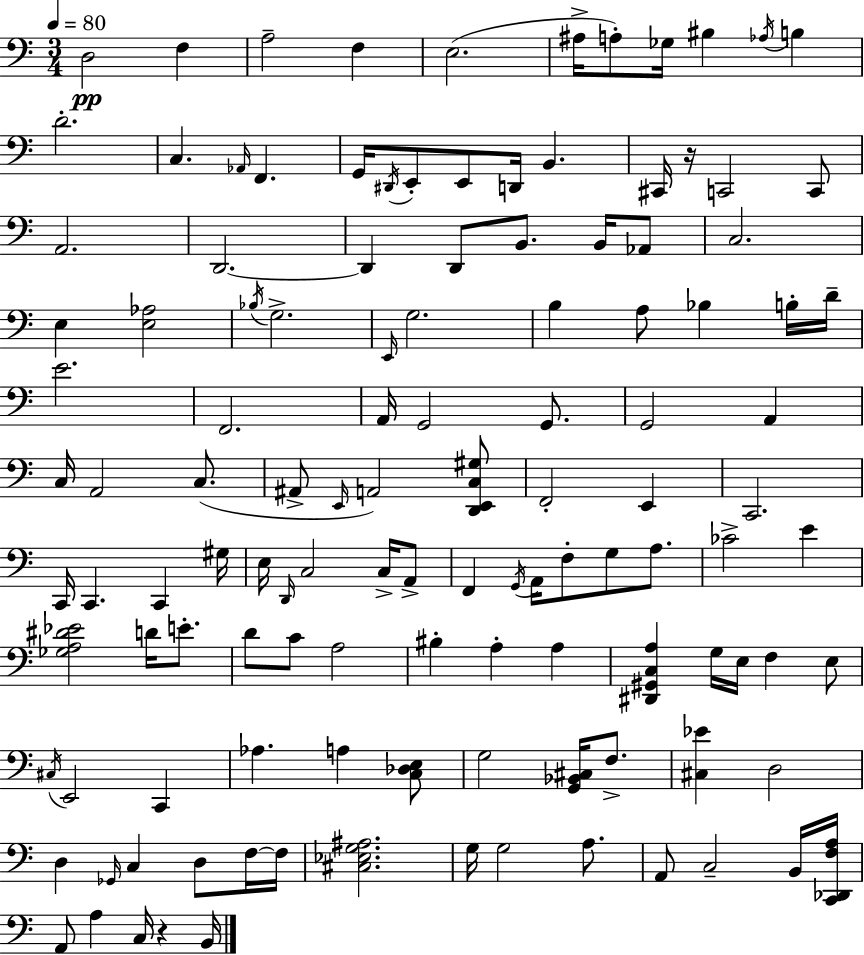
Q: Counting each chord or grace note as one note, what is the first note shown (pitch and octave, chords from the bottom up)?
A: D3